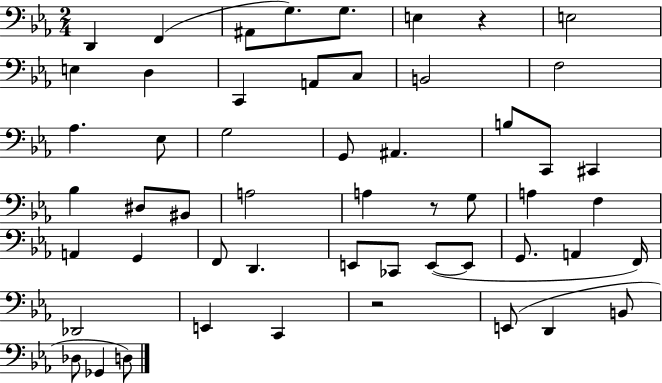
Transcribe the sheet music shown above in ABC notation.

X:1
T:
M:2/4
L:1/8
K:Eb clef=bass
D,,2 (F,,2 | ^A,, G,3/2) G,3/2 | =E,2 z2 | =E,4 |
=E,2 D,2 | C,,2 =A,, C, | =B,,4 | F,4 |
A,3 E, | G,4 | G,, ^A,,3 | =B, C,, ^C,,2 |
B,2 ^D, ^B,, | =A,4 | =A,2 z G, | =A,2 F,2 |
=A,,2 G,,2 | F,, D,,3 | =E,, _C,, (=E,,- =E,, | G,,3/2 =A,,2 F,,/2) |
_D,,4 | =E,,2 C,,2 | z4 | (=E,, D,,2 =B,, |
_D, _G,,2 =D,) |]